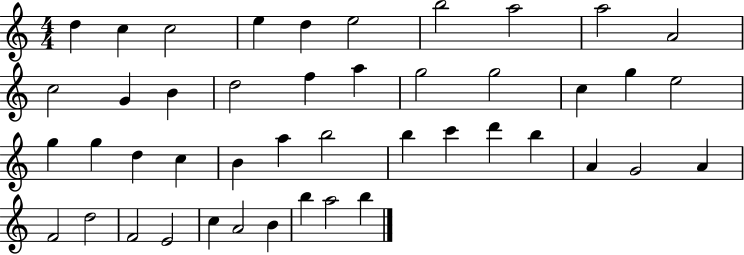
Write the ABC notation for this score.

X:1
T:
M:4/4
L:1/8
K:C
d2 c2 c4 | e2 d2 e4 | b4 a4 | a4 A4 |
c4 G2 B2 | d4 f2 a2 | g4 g4 | c2 g2 e4 |
g2 g2 d2 c2 | B2 a2 b4 | b2 c'2 d'2 b2 | A2 G4 A2 |
F4 d4 | F4 E4 | c2 A4 B2 | b2 a4 b2 |]